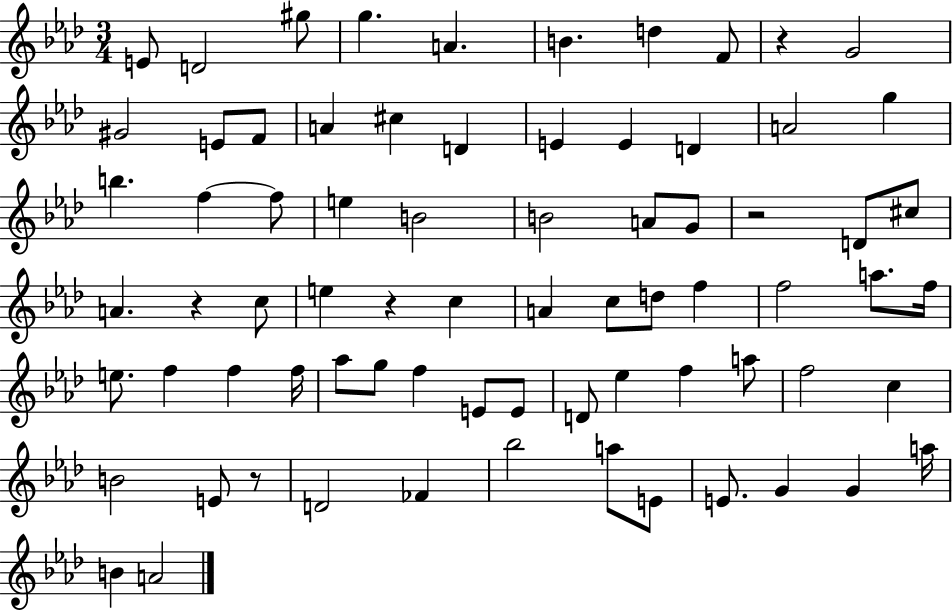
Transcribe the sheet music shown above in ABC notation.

X:1
T:
M:3/4
L:1/8
K:Ab
=E =D4 ^g | g3 =A3 | =B3 =d2 F | z2 G4 |
^G4 =E F | =A2 ^c2 =D2 | =E2 =E2 =D2 | =A4 g2 |
=b3 f2- f | =e2 =B4 | =B4 =A G | z4 =D ^c |
=A3 z2 c | =e2 z2 c2 | =A2 c =d f2 | f4 =a3/2 f/2 |
=e3/2 f2 f2 f/2 | a g f2 =E =E | =D e2 f2 =a | f4 c2 |
=B4 =E z | =D4 _F2 | b4 =a =E | =E3/2 G2 G2 =a/2 |
=B2 =A4 |]